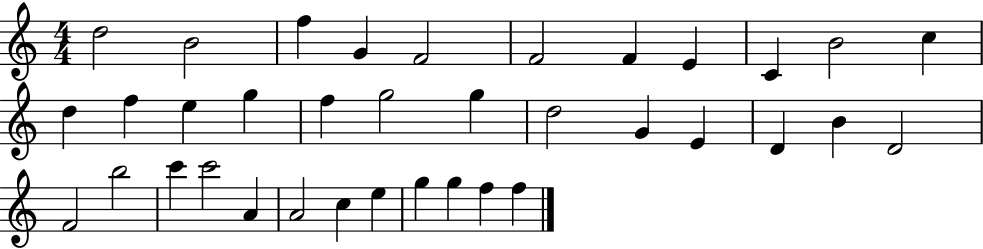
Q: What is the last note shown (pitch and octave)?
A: F5